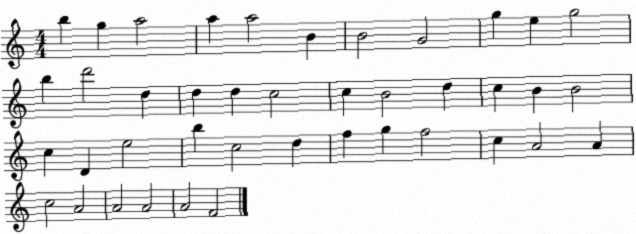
X:1
T:
M:4/4
L:1/8
K:C
b2 g2 a4 | a2 a4 B2 | B4 G4 | g2 e2 g4 |
b2 d'4 d2 | d2 d2 c4 | c2 B4 d2 | c2 B2 B4 |
c2 D2 e4 | b2 c4 d2 | f2 g2 f4 | c2 A4 A2 |
c4 A4 | A4 A4 | A4 F4 |]